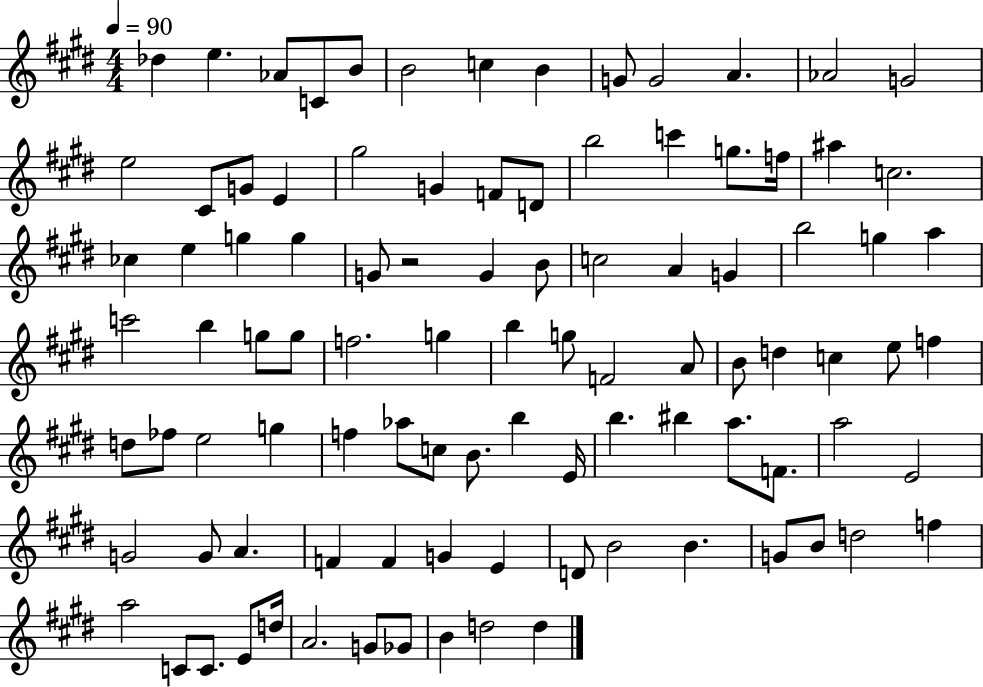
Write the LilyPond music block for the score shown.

{
  \clef treble
  \numericTimeSignature
  \time 4/4
  \key e \major
  \tempo 4 = 90
  des''4 e''4. aes'8 c'8 b'8 | b'2 c''4 b'4 | g'8 g'2 a'4. | aes'2 g'2 | \break e''2 cis'8 g'8 e'4 | gis''2 g'4 f'8 d'8 | b''2 c'''4 g''8. f''16 | ais''4 c''2. | \break ces''4 e''4 g''4 g''4 | g'8 r2 g'4 b'8 | c''2 a'4 g'4 | b''2 g''4 a''4 | \break c'''2 b''4 g''8 g''8 | f''2. g''4 | b''4 g''8 f'2 a'8 | b'8 d''4 c''4 e''8 f''4 | \break d''8 fes''8 e''2 g''4 | f''4 aes''8 c''8 b'8. b''4 e'16 | b''4. bis''4 a''8. f'8. | a''2 e'2 | \break g'2 g'8 a'4. | f'4 f'4 g'4 e'4 | d'8 b'2 b'4. | g'8 b'8 d''2 f''4 | \break a''2 c'8 c'8. e'8 d''16 | a'2. g'8 ges'8 | b'4 d''2 d''4 | \bar "|."
}